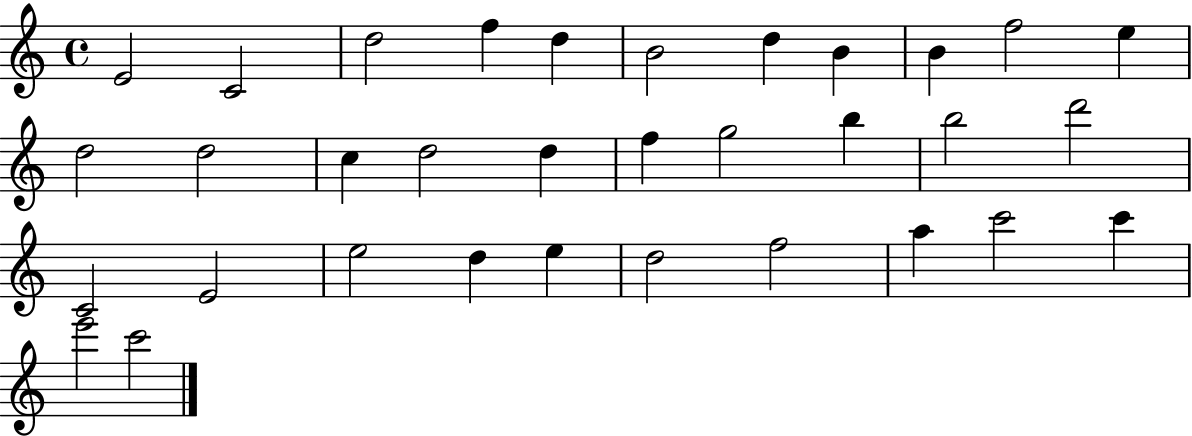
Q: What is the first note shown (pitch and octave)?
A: E4